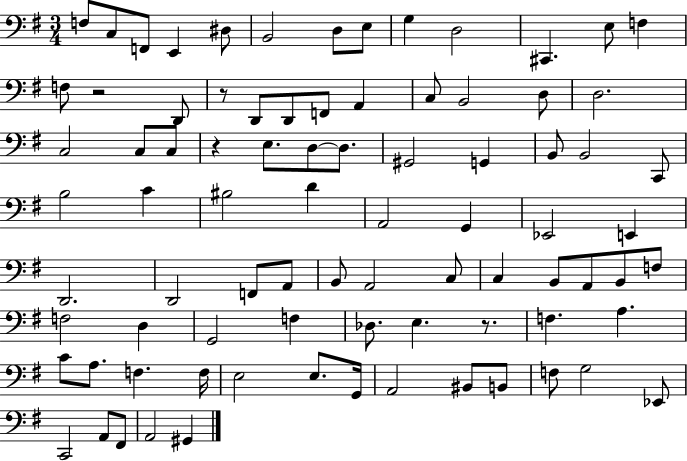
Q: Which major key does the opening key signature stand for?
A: G major